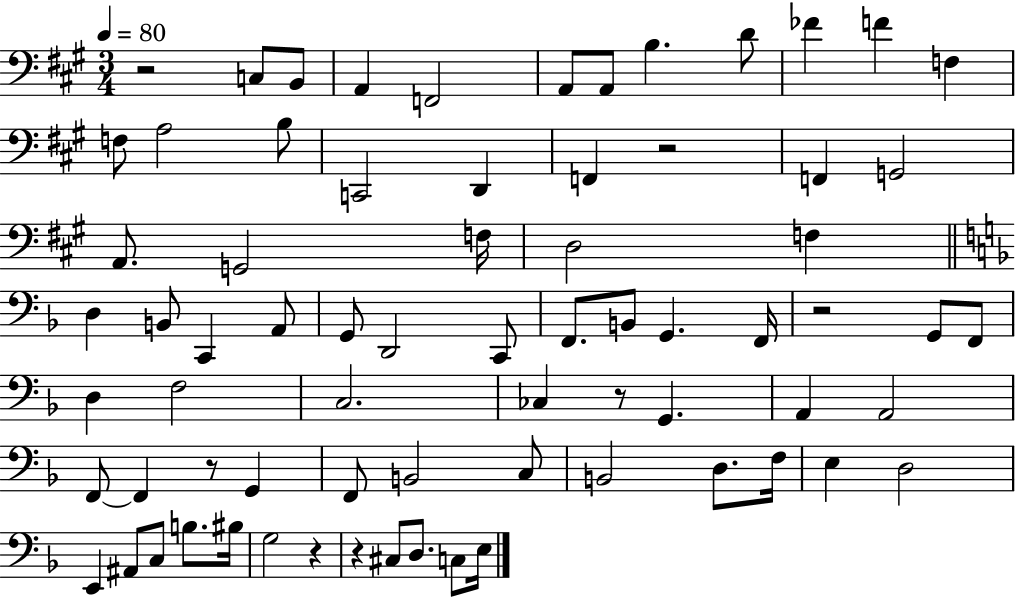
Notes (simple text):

R/h C3/e B2/e A2/q F2/h A2/e A2/e B3/q. D4/e Fb4/q F4/q F3/q F3/e A3/h B3/e C2/h D2/q F2/q R/h F2/q G2/h A2/e. G2/h F3/s D3/h F3/q D3/q B2/e C2/q A2/e G2/e D2/h C2/e F2/e. B2/e G2/q. F2/s R/h G2/e F2/e D3/q F3/h C3/h. Cb3/q R/e G2/q. A2/q A2/h F2/e F2/q R/e G2/q F2/e B2/h C3/e B2/h D3/e. F3/s E3/q D3/h E2/q A#2/e C3/e B3/e. B#3/s G3/h R/q R/q C#3/e D3/e. C3/e E3/s